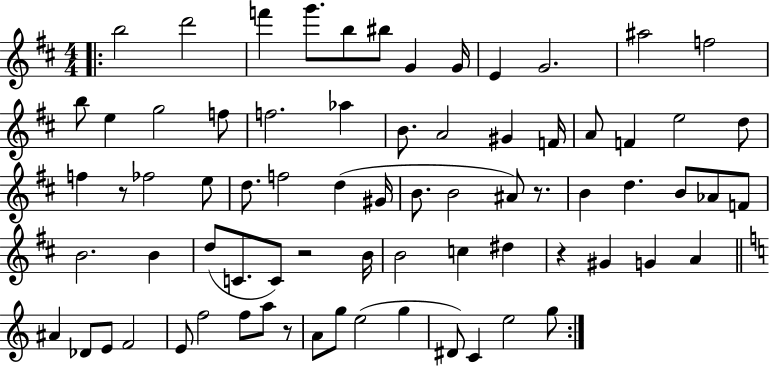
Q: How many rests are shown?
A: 5